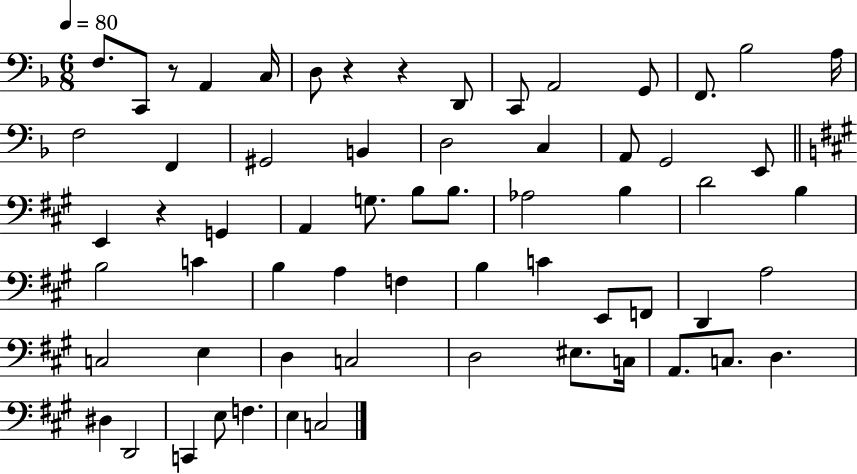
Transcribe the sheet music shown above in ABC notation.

X:1
T:
M:6/8
L:1/8
Q:1/4=80
K:F clef=bass
F,3/2 C,, z A,,2 C,/2 | D, z2 z2 D,, | C,, A,,4 G,, | F,,3/2 B,4 A,/2 |
F,4 F,,2 | ^G,,4 =B,,2 | D,4 C,2 | A,, G,,4 E,, ||
K:A clef=bass
E,,2 z2 =G,,2 | A,,2 =G,3/2 B, B,3/2 | _A,4 B,2 | D4 B,2 |
B,4 =C2 | B,2 A,2 =F,2 | B,2 =C2 E,, =F,, | D,,2 A,4 |
=C,4 E,2 | D,2 =C,4 | D,4 ^E,3/2 =C,/2 | A,,3/2 =C,3/2 D,3 |
^D,2 =D,,4 | =C,,2 E, =F,3 | E,2 =C,4 |]